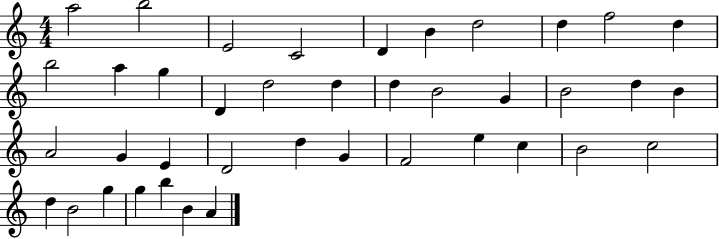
A5/h B5/h E4/h C4/h D4/q B4/q D5/h D5/q F5/h D5/q B5/h A5/q G5/q D4/q D5/h D5/q D5/q B4/h G4/q B4/h D5/q B4/q A4/h G4/q E4/q D4/h D5/q G4/q F4/h E5/q C5/q B4/h C5/h D5/q B4/h G5/q G5/q B5/q B4/q A4/q